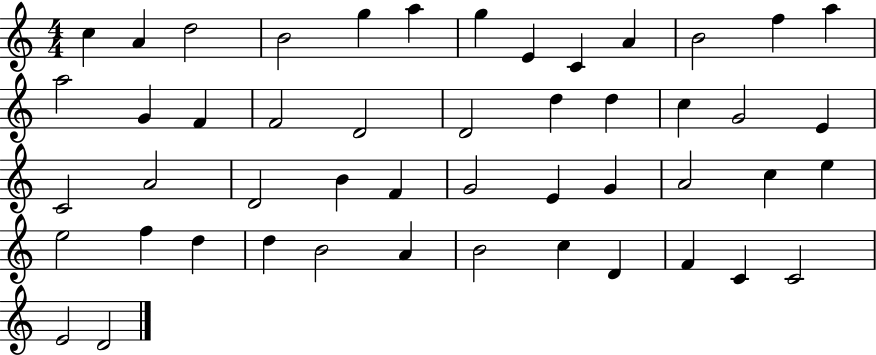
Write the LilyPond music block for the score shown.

{
  \clef treble
  \numericTimeSignature
  \time 4/4
  \key c \major
  c''4 a'4 d''2 | b'2 g''4 a''4 | g''4 e'4 c'4 a'4 | b'2 f''4 a''4 | \break a''2 g'4 f'4 | f'2 d'2 | d'2 d''4 d''4 | c''4 g'2 e'4 | \break c'2 a'2 | d'2 b'4 f'4 | g'2 e'4 g'4 | a'2 c''4 e''4 | \break e''2 f''4 d''4 | d''4 b'2 a'4 | b'2 c''4 d'4 | f'4 c'4 c'2 | \break e'2 d'2 | \bar "|."
}